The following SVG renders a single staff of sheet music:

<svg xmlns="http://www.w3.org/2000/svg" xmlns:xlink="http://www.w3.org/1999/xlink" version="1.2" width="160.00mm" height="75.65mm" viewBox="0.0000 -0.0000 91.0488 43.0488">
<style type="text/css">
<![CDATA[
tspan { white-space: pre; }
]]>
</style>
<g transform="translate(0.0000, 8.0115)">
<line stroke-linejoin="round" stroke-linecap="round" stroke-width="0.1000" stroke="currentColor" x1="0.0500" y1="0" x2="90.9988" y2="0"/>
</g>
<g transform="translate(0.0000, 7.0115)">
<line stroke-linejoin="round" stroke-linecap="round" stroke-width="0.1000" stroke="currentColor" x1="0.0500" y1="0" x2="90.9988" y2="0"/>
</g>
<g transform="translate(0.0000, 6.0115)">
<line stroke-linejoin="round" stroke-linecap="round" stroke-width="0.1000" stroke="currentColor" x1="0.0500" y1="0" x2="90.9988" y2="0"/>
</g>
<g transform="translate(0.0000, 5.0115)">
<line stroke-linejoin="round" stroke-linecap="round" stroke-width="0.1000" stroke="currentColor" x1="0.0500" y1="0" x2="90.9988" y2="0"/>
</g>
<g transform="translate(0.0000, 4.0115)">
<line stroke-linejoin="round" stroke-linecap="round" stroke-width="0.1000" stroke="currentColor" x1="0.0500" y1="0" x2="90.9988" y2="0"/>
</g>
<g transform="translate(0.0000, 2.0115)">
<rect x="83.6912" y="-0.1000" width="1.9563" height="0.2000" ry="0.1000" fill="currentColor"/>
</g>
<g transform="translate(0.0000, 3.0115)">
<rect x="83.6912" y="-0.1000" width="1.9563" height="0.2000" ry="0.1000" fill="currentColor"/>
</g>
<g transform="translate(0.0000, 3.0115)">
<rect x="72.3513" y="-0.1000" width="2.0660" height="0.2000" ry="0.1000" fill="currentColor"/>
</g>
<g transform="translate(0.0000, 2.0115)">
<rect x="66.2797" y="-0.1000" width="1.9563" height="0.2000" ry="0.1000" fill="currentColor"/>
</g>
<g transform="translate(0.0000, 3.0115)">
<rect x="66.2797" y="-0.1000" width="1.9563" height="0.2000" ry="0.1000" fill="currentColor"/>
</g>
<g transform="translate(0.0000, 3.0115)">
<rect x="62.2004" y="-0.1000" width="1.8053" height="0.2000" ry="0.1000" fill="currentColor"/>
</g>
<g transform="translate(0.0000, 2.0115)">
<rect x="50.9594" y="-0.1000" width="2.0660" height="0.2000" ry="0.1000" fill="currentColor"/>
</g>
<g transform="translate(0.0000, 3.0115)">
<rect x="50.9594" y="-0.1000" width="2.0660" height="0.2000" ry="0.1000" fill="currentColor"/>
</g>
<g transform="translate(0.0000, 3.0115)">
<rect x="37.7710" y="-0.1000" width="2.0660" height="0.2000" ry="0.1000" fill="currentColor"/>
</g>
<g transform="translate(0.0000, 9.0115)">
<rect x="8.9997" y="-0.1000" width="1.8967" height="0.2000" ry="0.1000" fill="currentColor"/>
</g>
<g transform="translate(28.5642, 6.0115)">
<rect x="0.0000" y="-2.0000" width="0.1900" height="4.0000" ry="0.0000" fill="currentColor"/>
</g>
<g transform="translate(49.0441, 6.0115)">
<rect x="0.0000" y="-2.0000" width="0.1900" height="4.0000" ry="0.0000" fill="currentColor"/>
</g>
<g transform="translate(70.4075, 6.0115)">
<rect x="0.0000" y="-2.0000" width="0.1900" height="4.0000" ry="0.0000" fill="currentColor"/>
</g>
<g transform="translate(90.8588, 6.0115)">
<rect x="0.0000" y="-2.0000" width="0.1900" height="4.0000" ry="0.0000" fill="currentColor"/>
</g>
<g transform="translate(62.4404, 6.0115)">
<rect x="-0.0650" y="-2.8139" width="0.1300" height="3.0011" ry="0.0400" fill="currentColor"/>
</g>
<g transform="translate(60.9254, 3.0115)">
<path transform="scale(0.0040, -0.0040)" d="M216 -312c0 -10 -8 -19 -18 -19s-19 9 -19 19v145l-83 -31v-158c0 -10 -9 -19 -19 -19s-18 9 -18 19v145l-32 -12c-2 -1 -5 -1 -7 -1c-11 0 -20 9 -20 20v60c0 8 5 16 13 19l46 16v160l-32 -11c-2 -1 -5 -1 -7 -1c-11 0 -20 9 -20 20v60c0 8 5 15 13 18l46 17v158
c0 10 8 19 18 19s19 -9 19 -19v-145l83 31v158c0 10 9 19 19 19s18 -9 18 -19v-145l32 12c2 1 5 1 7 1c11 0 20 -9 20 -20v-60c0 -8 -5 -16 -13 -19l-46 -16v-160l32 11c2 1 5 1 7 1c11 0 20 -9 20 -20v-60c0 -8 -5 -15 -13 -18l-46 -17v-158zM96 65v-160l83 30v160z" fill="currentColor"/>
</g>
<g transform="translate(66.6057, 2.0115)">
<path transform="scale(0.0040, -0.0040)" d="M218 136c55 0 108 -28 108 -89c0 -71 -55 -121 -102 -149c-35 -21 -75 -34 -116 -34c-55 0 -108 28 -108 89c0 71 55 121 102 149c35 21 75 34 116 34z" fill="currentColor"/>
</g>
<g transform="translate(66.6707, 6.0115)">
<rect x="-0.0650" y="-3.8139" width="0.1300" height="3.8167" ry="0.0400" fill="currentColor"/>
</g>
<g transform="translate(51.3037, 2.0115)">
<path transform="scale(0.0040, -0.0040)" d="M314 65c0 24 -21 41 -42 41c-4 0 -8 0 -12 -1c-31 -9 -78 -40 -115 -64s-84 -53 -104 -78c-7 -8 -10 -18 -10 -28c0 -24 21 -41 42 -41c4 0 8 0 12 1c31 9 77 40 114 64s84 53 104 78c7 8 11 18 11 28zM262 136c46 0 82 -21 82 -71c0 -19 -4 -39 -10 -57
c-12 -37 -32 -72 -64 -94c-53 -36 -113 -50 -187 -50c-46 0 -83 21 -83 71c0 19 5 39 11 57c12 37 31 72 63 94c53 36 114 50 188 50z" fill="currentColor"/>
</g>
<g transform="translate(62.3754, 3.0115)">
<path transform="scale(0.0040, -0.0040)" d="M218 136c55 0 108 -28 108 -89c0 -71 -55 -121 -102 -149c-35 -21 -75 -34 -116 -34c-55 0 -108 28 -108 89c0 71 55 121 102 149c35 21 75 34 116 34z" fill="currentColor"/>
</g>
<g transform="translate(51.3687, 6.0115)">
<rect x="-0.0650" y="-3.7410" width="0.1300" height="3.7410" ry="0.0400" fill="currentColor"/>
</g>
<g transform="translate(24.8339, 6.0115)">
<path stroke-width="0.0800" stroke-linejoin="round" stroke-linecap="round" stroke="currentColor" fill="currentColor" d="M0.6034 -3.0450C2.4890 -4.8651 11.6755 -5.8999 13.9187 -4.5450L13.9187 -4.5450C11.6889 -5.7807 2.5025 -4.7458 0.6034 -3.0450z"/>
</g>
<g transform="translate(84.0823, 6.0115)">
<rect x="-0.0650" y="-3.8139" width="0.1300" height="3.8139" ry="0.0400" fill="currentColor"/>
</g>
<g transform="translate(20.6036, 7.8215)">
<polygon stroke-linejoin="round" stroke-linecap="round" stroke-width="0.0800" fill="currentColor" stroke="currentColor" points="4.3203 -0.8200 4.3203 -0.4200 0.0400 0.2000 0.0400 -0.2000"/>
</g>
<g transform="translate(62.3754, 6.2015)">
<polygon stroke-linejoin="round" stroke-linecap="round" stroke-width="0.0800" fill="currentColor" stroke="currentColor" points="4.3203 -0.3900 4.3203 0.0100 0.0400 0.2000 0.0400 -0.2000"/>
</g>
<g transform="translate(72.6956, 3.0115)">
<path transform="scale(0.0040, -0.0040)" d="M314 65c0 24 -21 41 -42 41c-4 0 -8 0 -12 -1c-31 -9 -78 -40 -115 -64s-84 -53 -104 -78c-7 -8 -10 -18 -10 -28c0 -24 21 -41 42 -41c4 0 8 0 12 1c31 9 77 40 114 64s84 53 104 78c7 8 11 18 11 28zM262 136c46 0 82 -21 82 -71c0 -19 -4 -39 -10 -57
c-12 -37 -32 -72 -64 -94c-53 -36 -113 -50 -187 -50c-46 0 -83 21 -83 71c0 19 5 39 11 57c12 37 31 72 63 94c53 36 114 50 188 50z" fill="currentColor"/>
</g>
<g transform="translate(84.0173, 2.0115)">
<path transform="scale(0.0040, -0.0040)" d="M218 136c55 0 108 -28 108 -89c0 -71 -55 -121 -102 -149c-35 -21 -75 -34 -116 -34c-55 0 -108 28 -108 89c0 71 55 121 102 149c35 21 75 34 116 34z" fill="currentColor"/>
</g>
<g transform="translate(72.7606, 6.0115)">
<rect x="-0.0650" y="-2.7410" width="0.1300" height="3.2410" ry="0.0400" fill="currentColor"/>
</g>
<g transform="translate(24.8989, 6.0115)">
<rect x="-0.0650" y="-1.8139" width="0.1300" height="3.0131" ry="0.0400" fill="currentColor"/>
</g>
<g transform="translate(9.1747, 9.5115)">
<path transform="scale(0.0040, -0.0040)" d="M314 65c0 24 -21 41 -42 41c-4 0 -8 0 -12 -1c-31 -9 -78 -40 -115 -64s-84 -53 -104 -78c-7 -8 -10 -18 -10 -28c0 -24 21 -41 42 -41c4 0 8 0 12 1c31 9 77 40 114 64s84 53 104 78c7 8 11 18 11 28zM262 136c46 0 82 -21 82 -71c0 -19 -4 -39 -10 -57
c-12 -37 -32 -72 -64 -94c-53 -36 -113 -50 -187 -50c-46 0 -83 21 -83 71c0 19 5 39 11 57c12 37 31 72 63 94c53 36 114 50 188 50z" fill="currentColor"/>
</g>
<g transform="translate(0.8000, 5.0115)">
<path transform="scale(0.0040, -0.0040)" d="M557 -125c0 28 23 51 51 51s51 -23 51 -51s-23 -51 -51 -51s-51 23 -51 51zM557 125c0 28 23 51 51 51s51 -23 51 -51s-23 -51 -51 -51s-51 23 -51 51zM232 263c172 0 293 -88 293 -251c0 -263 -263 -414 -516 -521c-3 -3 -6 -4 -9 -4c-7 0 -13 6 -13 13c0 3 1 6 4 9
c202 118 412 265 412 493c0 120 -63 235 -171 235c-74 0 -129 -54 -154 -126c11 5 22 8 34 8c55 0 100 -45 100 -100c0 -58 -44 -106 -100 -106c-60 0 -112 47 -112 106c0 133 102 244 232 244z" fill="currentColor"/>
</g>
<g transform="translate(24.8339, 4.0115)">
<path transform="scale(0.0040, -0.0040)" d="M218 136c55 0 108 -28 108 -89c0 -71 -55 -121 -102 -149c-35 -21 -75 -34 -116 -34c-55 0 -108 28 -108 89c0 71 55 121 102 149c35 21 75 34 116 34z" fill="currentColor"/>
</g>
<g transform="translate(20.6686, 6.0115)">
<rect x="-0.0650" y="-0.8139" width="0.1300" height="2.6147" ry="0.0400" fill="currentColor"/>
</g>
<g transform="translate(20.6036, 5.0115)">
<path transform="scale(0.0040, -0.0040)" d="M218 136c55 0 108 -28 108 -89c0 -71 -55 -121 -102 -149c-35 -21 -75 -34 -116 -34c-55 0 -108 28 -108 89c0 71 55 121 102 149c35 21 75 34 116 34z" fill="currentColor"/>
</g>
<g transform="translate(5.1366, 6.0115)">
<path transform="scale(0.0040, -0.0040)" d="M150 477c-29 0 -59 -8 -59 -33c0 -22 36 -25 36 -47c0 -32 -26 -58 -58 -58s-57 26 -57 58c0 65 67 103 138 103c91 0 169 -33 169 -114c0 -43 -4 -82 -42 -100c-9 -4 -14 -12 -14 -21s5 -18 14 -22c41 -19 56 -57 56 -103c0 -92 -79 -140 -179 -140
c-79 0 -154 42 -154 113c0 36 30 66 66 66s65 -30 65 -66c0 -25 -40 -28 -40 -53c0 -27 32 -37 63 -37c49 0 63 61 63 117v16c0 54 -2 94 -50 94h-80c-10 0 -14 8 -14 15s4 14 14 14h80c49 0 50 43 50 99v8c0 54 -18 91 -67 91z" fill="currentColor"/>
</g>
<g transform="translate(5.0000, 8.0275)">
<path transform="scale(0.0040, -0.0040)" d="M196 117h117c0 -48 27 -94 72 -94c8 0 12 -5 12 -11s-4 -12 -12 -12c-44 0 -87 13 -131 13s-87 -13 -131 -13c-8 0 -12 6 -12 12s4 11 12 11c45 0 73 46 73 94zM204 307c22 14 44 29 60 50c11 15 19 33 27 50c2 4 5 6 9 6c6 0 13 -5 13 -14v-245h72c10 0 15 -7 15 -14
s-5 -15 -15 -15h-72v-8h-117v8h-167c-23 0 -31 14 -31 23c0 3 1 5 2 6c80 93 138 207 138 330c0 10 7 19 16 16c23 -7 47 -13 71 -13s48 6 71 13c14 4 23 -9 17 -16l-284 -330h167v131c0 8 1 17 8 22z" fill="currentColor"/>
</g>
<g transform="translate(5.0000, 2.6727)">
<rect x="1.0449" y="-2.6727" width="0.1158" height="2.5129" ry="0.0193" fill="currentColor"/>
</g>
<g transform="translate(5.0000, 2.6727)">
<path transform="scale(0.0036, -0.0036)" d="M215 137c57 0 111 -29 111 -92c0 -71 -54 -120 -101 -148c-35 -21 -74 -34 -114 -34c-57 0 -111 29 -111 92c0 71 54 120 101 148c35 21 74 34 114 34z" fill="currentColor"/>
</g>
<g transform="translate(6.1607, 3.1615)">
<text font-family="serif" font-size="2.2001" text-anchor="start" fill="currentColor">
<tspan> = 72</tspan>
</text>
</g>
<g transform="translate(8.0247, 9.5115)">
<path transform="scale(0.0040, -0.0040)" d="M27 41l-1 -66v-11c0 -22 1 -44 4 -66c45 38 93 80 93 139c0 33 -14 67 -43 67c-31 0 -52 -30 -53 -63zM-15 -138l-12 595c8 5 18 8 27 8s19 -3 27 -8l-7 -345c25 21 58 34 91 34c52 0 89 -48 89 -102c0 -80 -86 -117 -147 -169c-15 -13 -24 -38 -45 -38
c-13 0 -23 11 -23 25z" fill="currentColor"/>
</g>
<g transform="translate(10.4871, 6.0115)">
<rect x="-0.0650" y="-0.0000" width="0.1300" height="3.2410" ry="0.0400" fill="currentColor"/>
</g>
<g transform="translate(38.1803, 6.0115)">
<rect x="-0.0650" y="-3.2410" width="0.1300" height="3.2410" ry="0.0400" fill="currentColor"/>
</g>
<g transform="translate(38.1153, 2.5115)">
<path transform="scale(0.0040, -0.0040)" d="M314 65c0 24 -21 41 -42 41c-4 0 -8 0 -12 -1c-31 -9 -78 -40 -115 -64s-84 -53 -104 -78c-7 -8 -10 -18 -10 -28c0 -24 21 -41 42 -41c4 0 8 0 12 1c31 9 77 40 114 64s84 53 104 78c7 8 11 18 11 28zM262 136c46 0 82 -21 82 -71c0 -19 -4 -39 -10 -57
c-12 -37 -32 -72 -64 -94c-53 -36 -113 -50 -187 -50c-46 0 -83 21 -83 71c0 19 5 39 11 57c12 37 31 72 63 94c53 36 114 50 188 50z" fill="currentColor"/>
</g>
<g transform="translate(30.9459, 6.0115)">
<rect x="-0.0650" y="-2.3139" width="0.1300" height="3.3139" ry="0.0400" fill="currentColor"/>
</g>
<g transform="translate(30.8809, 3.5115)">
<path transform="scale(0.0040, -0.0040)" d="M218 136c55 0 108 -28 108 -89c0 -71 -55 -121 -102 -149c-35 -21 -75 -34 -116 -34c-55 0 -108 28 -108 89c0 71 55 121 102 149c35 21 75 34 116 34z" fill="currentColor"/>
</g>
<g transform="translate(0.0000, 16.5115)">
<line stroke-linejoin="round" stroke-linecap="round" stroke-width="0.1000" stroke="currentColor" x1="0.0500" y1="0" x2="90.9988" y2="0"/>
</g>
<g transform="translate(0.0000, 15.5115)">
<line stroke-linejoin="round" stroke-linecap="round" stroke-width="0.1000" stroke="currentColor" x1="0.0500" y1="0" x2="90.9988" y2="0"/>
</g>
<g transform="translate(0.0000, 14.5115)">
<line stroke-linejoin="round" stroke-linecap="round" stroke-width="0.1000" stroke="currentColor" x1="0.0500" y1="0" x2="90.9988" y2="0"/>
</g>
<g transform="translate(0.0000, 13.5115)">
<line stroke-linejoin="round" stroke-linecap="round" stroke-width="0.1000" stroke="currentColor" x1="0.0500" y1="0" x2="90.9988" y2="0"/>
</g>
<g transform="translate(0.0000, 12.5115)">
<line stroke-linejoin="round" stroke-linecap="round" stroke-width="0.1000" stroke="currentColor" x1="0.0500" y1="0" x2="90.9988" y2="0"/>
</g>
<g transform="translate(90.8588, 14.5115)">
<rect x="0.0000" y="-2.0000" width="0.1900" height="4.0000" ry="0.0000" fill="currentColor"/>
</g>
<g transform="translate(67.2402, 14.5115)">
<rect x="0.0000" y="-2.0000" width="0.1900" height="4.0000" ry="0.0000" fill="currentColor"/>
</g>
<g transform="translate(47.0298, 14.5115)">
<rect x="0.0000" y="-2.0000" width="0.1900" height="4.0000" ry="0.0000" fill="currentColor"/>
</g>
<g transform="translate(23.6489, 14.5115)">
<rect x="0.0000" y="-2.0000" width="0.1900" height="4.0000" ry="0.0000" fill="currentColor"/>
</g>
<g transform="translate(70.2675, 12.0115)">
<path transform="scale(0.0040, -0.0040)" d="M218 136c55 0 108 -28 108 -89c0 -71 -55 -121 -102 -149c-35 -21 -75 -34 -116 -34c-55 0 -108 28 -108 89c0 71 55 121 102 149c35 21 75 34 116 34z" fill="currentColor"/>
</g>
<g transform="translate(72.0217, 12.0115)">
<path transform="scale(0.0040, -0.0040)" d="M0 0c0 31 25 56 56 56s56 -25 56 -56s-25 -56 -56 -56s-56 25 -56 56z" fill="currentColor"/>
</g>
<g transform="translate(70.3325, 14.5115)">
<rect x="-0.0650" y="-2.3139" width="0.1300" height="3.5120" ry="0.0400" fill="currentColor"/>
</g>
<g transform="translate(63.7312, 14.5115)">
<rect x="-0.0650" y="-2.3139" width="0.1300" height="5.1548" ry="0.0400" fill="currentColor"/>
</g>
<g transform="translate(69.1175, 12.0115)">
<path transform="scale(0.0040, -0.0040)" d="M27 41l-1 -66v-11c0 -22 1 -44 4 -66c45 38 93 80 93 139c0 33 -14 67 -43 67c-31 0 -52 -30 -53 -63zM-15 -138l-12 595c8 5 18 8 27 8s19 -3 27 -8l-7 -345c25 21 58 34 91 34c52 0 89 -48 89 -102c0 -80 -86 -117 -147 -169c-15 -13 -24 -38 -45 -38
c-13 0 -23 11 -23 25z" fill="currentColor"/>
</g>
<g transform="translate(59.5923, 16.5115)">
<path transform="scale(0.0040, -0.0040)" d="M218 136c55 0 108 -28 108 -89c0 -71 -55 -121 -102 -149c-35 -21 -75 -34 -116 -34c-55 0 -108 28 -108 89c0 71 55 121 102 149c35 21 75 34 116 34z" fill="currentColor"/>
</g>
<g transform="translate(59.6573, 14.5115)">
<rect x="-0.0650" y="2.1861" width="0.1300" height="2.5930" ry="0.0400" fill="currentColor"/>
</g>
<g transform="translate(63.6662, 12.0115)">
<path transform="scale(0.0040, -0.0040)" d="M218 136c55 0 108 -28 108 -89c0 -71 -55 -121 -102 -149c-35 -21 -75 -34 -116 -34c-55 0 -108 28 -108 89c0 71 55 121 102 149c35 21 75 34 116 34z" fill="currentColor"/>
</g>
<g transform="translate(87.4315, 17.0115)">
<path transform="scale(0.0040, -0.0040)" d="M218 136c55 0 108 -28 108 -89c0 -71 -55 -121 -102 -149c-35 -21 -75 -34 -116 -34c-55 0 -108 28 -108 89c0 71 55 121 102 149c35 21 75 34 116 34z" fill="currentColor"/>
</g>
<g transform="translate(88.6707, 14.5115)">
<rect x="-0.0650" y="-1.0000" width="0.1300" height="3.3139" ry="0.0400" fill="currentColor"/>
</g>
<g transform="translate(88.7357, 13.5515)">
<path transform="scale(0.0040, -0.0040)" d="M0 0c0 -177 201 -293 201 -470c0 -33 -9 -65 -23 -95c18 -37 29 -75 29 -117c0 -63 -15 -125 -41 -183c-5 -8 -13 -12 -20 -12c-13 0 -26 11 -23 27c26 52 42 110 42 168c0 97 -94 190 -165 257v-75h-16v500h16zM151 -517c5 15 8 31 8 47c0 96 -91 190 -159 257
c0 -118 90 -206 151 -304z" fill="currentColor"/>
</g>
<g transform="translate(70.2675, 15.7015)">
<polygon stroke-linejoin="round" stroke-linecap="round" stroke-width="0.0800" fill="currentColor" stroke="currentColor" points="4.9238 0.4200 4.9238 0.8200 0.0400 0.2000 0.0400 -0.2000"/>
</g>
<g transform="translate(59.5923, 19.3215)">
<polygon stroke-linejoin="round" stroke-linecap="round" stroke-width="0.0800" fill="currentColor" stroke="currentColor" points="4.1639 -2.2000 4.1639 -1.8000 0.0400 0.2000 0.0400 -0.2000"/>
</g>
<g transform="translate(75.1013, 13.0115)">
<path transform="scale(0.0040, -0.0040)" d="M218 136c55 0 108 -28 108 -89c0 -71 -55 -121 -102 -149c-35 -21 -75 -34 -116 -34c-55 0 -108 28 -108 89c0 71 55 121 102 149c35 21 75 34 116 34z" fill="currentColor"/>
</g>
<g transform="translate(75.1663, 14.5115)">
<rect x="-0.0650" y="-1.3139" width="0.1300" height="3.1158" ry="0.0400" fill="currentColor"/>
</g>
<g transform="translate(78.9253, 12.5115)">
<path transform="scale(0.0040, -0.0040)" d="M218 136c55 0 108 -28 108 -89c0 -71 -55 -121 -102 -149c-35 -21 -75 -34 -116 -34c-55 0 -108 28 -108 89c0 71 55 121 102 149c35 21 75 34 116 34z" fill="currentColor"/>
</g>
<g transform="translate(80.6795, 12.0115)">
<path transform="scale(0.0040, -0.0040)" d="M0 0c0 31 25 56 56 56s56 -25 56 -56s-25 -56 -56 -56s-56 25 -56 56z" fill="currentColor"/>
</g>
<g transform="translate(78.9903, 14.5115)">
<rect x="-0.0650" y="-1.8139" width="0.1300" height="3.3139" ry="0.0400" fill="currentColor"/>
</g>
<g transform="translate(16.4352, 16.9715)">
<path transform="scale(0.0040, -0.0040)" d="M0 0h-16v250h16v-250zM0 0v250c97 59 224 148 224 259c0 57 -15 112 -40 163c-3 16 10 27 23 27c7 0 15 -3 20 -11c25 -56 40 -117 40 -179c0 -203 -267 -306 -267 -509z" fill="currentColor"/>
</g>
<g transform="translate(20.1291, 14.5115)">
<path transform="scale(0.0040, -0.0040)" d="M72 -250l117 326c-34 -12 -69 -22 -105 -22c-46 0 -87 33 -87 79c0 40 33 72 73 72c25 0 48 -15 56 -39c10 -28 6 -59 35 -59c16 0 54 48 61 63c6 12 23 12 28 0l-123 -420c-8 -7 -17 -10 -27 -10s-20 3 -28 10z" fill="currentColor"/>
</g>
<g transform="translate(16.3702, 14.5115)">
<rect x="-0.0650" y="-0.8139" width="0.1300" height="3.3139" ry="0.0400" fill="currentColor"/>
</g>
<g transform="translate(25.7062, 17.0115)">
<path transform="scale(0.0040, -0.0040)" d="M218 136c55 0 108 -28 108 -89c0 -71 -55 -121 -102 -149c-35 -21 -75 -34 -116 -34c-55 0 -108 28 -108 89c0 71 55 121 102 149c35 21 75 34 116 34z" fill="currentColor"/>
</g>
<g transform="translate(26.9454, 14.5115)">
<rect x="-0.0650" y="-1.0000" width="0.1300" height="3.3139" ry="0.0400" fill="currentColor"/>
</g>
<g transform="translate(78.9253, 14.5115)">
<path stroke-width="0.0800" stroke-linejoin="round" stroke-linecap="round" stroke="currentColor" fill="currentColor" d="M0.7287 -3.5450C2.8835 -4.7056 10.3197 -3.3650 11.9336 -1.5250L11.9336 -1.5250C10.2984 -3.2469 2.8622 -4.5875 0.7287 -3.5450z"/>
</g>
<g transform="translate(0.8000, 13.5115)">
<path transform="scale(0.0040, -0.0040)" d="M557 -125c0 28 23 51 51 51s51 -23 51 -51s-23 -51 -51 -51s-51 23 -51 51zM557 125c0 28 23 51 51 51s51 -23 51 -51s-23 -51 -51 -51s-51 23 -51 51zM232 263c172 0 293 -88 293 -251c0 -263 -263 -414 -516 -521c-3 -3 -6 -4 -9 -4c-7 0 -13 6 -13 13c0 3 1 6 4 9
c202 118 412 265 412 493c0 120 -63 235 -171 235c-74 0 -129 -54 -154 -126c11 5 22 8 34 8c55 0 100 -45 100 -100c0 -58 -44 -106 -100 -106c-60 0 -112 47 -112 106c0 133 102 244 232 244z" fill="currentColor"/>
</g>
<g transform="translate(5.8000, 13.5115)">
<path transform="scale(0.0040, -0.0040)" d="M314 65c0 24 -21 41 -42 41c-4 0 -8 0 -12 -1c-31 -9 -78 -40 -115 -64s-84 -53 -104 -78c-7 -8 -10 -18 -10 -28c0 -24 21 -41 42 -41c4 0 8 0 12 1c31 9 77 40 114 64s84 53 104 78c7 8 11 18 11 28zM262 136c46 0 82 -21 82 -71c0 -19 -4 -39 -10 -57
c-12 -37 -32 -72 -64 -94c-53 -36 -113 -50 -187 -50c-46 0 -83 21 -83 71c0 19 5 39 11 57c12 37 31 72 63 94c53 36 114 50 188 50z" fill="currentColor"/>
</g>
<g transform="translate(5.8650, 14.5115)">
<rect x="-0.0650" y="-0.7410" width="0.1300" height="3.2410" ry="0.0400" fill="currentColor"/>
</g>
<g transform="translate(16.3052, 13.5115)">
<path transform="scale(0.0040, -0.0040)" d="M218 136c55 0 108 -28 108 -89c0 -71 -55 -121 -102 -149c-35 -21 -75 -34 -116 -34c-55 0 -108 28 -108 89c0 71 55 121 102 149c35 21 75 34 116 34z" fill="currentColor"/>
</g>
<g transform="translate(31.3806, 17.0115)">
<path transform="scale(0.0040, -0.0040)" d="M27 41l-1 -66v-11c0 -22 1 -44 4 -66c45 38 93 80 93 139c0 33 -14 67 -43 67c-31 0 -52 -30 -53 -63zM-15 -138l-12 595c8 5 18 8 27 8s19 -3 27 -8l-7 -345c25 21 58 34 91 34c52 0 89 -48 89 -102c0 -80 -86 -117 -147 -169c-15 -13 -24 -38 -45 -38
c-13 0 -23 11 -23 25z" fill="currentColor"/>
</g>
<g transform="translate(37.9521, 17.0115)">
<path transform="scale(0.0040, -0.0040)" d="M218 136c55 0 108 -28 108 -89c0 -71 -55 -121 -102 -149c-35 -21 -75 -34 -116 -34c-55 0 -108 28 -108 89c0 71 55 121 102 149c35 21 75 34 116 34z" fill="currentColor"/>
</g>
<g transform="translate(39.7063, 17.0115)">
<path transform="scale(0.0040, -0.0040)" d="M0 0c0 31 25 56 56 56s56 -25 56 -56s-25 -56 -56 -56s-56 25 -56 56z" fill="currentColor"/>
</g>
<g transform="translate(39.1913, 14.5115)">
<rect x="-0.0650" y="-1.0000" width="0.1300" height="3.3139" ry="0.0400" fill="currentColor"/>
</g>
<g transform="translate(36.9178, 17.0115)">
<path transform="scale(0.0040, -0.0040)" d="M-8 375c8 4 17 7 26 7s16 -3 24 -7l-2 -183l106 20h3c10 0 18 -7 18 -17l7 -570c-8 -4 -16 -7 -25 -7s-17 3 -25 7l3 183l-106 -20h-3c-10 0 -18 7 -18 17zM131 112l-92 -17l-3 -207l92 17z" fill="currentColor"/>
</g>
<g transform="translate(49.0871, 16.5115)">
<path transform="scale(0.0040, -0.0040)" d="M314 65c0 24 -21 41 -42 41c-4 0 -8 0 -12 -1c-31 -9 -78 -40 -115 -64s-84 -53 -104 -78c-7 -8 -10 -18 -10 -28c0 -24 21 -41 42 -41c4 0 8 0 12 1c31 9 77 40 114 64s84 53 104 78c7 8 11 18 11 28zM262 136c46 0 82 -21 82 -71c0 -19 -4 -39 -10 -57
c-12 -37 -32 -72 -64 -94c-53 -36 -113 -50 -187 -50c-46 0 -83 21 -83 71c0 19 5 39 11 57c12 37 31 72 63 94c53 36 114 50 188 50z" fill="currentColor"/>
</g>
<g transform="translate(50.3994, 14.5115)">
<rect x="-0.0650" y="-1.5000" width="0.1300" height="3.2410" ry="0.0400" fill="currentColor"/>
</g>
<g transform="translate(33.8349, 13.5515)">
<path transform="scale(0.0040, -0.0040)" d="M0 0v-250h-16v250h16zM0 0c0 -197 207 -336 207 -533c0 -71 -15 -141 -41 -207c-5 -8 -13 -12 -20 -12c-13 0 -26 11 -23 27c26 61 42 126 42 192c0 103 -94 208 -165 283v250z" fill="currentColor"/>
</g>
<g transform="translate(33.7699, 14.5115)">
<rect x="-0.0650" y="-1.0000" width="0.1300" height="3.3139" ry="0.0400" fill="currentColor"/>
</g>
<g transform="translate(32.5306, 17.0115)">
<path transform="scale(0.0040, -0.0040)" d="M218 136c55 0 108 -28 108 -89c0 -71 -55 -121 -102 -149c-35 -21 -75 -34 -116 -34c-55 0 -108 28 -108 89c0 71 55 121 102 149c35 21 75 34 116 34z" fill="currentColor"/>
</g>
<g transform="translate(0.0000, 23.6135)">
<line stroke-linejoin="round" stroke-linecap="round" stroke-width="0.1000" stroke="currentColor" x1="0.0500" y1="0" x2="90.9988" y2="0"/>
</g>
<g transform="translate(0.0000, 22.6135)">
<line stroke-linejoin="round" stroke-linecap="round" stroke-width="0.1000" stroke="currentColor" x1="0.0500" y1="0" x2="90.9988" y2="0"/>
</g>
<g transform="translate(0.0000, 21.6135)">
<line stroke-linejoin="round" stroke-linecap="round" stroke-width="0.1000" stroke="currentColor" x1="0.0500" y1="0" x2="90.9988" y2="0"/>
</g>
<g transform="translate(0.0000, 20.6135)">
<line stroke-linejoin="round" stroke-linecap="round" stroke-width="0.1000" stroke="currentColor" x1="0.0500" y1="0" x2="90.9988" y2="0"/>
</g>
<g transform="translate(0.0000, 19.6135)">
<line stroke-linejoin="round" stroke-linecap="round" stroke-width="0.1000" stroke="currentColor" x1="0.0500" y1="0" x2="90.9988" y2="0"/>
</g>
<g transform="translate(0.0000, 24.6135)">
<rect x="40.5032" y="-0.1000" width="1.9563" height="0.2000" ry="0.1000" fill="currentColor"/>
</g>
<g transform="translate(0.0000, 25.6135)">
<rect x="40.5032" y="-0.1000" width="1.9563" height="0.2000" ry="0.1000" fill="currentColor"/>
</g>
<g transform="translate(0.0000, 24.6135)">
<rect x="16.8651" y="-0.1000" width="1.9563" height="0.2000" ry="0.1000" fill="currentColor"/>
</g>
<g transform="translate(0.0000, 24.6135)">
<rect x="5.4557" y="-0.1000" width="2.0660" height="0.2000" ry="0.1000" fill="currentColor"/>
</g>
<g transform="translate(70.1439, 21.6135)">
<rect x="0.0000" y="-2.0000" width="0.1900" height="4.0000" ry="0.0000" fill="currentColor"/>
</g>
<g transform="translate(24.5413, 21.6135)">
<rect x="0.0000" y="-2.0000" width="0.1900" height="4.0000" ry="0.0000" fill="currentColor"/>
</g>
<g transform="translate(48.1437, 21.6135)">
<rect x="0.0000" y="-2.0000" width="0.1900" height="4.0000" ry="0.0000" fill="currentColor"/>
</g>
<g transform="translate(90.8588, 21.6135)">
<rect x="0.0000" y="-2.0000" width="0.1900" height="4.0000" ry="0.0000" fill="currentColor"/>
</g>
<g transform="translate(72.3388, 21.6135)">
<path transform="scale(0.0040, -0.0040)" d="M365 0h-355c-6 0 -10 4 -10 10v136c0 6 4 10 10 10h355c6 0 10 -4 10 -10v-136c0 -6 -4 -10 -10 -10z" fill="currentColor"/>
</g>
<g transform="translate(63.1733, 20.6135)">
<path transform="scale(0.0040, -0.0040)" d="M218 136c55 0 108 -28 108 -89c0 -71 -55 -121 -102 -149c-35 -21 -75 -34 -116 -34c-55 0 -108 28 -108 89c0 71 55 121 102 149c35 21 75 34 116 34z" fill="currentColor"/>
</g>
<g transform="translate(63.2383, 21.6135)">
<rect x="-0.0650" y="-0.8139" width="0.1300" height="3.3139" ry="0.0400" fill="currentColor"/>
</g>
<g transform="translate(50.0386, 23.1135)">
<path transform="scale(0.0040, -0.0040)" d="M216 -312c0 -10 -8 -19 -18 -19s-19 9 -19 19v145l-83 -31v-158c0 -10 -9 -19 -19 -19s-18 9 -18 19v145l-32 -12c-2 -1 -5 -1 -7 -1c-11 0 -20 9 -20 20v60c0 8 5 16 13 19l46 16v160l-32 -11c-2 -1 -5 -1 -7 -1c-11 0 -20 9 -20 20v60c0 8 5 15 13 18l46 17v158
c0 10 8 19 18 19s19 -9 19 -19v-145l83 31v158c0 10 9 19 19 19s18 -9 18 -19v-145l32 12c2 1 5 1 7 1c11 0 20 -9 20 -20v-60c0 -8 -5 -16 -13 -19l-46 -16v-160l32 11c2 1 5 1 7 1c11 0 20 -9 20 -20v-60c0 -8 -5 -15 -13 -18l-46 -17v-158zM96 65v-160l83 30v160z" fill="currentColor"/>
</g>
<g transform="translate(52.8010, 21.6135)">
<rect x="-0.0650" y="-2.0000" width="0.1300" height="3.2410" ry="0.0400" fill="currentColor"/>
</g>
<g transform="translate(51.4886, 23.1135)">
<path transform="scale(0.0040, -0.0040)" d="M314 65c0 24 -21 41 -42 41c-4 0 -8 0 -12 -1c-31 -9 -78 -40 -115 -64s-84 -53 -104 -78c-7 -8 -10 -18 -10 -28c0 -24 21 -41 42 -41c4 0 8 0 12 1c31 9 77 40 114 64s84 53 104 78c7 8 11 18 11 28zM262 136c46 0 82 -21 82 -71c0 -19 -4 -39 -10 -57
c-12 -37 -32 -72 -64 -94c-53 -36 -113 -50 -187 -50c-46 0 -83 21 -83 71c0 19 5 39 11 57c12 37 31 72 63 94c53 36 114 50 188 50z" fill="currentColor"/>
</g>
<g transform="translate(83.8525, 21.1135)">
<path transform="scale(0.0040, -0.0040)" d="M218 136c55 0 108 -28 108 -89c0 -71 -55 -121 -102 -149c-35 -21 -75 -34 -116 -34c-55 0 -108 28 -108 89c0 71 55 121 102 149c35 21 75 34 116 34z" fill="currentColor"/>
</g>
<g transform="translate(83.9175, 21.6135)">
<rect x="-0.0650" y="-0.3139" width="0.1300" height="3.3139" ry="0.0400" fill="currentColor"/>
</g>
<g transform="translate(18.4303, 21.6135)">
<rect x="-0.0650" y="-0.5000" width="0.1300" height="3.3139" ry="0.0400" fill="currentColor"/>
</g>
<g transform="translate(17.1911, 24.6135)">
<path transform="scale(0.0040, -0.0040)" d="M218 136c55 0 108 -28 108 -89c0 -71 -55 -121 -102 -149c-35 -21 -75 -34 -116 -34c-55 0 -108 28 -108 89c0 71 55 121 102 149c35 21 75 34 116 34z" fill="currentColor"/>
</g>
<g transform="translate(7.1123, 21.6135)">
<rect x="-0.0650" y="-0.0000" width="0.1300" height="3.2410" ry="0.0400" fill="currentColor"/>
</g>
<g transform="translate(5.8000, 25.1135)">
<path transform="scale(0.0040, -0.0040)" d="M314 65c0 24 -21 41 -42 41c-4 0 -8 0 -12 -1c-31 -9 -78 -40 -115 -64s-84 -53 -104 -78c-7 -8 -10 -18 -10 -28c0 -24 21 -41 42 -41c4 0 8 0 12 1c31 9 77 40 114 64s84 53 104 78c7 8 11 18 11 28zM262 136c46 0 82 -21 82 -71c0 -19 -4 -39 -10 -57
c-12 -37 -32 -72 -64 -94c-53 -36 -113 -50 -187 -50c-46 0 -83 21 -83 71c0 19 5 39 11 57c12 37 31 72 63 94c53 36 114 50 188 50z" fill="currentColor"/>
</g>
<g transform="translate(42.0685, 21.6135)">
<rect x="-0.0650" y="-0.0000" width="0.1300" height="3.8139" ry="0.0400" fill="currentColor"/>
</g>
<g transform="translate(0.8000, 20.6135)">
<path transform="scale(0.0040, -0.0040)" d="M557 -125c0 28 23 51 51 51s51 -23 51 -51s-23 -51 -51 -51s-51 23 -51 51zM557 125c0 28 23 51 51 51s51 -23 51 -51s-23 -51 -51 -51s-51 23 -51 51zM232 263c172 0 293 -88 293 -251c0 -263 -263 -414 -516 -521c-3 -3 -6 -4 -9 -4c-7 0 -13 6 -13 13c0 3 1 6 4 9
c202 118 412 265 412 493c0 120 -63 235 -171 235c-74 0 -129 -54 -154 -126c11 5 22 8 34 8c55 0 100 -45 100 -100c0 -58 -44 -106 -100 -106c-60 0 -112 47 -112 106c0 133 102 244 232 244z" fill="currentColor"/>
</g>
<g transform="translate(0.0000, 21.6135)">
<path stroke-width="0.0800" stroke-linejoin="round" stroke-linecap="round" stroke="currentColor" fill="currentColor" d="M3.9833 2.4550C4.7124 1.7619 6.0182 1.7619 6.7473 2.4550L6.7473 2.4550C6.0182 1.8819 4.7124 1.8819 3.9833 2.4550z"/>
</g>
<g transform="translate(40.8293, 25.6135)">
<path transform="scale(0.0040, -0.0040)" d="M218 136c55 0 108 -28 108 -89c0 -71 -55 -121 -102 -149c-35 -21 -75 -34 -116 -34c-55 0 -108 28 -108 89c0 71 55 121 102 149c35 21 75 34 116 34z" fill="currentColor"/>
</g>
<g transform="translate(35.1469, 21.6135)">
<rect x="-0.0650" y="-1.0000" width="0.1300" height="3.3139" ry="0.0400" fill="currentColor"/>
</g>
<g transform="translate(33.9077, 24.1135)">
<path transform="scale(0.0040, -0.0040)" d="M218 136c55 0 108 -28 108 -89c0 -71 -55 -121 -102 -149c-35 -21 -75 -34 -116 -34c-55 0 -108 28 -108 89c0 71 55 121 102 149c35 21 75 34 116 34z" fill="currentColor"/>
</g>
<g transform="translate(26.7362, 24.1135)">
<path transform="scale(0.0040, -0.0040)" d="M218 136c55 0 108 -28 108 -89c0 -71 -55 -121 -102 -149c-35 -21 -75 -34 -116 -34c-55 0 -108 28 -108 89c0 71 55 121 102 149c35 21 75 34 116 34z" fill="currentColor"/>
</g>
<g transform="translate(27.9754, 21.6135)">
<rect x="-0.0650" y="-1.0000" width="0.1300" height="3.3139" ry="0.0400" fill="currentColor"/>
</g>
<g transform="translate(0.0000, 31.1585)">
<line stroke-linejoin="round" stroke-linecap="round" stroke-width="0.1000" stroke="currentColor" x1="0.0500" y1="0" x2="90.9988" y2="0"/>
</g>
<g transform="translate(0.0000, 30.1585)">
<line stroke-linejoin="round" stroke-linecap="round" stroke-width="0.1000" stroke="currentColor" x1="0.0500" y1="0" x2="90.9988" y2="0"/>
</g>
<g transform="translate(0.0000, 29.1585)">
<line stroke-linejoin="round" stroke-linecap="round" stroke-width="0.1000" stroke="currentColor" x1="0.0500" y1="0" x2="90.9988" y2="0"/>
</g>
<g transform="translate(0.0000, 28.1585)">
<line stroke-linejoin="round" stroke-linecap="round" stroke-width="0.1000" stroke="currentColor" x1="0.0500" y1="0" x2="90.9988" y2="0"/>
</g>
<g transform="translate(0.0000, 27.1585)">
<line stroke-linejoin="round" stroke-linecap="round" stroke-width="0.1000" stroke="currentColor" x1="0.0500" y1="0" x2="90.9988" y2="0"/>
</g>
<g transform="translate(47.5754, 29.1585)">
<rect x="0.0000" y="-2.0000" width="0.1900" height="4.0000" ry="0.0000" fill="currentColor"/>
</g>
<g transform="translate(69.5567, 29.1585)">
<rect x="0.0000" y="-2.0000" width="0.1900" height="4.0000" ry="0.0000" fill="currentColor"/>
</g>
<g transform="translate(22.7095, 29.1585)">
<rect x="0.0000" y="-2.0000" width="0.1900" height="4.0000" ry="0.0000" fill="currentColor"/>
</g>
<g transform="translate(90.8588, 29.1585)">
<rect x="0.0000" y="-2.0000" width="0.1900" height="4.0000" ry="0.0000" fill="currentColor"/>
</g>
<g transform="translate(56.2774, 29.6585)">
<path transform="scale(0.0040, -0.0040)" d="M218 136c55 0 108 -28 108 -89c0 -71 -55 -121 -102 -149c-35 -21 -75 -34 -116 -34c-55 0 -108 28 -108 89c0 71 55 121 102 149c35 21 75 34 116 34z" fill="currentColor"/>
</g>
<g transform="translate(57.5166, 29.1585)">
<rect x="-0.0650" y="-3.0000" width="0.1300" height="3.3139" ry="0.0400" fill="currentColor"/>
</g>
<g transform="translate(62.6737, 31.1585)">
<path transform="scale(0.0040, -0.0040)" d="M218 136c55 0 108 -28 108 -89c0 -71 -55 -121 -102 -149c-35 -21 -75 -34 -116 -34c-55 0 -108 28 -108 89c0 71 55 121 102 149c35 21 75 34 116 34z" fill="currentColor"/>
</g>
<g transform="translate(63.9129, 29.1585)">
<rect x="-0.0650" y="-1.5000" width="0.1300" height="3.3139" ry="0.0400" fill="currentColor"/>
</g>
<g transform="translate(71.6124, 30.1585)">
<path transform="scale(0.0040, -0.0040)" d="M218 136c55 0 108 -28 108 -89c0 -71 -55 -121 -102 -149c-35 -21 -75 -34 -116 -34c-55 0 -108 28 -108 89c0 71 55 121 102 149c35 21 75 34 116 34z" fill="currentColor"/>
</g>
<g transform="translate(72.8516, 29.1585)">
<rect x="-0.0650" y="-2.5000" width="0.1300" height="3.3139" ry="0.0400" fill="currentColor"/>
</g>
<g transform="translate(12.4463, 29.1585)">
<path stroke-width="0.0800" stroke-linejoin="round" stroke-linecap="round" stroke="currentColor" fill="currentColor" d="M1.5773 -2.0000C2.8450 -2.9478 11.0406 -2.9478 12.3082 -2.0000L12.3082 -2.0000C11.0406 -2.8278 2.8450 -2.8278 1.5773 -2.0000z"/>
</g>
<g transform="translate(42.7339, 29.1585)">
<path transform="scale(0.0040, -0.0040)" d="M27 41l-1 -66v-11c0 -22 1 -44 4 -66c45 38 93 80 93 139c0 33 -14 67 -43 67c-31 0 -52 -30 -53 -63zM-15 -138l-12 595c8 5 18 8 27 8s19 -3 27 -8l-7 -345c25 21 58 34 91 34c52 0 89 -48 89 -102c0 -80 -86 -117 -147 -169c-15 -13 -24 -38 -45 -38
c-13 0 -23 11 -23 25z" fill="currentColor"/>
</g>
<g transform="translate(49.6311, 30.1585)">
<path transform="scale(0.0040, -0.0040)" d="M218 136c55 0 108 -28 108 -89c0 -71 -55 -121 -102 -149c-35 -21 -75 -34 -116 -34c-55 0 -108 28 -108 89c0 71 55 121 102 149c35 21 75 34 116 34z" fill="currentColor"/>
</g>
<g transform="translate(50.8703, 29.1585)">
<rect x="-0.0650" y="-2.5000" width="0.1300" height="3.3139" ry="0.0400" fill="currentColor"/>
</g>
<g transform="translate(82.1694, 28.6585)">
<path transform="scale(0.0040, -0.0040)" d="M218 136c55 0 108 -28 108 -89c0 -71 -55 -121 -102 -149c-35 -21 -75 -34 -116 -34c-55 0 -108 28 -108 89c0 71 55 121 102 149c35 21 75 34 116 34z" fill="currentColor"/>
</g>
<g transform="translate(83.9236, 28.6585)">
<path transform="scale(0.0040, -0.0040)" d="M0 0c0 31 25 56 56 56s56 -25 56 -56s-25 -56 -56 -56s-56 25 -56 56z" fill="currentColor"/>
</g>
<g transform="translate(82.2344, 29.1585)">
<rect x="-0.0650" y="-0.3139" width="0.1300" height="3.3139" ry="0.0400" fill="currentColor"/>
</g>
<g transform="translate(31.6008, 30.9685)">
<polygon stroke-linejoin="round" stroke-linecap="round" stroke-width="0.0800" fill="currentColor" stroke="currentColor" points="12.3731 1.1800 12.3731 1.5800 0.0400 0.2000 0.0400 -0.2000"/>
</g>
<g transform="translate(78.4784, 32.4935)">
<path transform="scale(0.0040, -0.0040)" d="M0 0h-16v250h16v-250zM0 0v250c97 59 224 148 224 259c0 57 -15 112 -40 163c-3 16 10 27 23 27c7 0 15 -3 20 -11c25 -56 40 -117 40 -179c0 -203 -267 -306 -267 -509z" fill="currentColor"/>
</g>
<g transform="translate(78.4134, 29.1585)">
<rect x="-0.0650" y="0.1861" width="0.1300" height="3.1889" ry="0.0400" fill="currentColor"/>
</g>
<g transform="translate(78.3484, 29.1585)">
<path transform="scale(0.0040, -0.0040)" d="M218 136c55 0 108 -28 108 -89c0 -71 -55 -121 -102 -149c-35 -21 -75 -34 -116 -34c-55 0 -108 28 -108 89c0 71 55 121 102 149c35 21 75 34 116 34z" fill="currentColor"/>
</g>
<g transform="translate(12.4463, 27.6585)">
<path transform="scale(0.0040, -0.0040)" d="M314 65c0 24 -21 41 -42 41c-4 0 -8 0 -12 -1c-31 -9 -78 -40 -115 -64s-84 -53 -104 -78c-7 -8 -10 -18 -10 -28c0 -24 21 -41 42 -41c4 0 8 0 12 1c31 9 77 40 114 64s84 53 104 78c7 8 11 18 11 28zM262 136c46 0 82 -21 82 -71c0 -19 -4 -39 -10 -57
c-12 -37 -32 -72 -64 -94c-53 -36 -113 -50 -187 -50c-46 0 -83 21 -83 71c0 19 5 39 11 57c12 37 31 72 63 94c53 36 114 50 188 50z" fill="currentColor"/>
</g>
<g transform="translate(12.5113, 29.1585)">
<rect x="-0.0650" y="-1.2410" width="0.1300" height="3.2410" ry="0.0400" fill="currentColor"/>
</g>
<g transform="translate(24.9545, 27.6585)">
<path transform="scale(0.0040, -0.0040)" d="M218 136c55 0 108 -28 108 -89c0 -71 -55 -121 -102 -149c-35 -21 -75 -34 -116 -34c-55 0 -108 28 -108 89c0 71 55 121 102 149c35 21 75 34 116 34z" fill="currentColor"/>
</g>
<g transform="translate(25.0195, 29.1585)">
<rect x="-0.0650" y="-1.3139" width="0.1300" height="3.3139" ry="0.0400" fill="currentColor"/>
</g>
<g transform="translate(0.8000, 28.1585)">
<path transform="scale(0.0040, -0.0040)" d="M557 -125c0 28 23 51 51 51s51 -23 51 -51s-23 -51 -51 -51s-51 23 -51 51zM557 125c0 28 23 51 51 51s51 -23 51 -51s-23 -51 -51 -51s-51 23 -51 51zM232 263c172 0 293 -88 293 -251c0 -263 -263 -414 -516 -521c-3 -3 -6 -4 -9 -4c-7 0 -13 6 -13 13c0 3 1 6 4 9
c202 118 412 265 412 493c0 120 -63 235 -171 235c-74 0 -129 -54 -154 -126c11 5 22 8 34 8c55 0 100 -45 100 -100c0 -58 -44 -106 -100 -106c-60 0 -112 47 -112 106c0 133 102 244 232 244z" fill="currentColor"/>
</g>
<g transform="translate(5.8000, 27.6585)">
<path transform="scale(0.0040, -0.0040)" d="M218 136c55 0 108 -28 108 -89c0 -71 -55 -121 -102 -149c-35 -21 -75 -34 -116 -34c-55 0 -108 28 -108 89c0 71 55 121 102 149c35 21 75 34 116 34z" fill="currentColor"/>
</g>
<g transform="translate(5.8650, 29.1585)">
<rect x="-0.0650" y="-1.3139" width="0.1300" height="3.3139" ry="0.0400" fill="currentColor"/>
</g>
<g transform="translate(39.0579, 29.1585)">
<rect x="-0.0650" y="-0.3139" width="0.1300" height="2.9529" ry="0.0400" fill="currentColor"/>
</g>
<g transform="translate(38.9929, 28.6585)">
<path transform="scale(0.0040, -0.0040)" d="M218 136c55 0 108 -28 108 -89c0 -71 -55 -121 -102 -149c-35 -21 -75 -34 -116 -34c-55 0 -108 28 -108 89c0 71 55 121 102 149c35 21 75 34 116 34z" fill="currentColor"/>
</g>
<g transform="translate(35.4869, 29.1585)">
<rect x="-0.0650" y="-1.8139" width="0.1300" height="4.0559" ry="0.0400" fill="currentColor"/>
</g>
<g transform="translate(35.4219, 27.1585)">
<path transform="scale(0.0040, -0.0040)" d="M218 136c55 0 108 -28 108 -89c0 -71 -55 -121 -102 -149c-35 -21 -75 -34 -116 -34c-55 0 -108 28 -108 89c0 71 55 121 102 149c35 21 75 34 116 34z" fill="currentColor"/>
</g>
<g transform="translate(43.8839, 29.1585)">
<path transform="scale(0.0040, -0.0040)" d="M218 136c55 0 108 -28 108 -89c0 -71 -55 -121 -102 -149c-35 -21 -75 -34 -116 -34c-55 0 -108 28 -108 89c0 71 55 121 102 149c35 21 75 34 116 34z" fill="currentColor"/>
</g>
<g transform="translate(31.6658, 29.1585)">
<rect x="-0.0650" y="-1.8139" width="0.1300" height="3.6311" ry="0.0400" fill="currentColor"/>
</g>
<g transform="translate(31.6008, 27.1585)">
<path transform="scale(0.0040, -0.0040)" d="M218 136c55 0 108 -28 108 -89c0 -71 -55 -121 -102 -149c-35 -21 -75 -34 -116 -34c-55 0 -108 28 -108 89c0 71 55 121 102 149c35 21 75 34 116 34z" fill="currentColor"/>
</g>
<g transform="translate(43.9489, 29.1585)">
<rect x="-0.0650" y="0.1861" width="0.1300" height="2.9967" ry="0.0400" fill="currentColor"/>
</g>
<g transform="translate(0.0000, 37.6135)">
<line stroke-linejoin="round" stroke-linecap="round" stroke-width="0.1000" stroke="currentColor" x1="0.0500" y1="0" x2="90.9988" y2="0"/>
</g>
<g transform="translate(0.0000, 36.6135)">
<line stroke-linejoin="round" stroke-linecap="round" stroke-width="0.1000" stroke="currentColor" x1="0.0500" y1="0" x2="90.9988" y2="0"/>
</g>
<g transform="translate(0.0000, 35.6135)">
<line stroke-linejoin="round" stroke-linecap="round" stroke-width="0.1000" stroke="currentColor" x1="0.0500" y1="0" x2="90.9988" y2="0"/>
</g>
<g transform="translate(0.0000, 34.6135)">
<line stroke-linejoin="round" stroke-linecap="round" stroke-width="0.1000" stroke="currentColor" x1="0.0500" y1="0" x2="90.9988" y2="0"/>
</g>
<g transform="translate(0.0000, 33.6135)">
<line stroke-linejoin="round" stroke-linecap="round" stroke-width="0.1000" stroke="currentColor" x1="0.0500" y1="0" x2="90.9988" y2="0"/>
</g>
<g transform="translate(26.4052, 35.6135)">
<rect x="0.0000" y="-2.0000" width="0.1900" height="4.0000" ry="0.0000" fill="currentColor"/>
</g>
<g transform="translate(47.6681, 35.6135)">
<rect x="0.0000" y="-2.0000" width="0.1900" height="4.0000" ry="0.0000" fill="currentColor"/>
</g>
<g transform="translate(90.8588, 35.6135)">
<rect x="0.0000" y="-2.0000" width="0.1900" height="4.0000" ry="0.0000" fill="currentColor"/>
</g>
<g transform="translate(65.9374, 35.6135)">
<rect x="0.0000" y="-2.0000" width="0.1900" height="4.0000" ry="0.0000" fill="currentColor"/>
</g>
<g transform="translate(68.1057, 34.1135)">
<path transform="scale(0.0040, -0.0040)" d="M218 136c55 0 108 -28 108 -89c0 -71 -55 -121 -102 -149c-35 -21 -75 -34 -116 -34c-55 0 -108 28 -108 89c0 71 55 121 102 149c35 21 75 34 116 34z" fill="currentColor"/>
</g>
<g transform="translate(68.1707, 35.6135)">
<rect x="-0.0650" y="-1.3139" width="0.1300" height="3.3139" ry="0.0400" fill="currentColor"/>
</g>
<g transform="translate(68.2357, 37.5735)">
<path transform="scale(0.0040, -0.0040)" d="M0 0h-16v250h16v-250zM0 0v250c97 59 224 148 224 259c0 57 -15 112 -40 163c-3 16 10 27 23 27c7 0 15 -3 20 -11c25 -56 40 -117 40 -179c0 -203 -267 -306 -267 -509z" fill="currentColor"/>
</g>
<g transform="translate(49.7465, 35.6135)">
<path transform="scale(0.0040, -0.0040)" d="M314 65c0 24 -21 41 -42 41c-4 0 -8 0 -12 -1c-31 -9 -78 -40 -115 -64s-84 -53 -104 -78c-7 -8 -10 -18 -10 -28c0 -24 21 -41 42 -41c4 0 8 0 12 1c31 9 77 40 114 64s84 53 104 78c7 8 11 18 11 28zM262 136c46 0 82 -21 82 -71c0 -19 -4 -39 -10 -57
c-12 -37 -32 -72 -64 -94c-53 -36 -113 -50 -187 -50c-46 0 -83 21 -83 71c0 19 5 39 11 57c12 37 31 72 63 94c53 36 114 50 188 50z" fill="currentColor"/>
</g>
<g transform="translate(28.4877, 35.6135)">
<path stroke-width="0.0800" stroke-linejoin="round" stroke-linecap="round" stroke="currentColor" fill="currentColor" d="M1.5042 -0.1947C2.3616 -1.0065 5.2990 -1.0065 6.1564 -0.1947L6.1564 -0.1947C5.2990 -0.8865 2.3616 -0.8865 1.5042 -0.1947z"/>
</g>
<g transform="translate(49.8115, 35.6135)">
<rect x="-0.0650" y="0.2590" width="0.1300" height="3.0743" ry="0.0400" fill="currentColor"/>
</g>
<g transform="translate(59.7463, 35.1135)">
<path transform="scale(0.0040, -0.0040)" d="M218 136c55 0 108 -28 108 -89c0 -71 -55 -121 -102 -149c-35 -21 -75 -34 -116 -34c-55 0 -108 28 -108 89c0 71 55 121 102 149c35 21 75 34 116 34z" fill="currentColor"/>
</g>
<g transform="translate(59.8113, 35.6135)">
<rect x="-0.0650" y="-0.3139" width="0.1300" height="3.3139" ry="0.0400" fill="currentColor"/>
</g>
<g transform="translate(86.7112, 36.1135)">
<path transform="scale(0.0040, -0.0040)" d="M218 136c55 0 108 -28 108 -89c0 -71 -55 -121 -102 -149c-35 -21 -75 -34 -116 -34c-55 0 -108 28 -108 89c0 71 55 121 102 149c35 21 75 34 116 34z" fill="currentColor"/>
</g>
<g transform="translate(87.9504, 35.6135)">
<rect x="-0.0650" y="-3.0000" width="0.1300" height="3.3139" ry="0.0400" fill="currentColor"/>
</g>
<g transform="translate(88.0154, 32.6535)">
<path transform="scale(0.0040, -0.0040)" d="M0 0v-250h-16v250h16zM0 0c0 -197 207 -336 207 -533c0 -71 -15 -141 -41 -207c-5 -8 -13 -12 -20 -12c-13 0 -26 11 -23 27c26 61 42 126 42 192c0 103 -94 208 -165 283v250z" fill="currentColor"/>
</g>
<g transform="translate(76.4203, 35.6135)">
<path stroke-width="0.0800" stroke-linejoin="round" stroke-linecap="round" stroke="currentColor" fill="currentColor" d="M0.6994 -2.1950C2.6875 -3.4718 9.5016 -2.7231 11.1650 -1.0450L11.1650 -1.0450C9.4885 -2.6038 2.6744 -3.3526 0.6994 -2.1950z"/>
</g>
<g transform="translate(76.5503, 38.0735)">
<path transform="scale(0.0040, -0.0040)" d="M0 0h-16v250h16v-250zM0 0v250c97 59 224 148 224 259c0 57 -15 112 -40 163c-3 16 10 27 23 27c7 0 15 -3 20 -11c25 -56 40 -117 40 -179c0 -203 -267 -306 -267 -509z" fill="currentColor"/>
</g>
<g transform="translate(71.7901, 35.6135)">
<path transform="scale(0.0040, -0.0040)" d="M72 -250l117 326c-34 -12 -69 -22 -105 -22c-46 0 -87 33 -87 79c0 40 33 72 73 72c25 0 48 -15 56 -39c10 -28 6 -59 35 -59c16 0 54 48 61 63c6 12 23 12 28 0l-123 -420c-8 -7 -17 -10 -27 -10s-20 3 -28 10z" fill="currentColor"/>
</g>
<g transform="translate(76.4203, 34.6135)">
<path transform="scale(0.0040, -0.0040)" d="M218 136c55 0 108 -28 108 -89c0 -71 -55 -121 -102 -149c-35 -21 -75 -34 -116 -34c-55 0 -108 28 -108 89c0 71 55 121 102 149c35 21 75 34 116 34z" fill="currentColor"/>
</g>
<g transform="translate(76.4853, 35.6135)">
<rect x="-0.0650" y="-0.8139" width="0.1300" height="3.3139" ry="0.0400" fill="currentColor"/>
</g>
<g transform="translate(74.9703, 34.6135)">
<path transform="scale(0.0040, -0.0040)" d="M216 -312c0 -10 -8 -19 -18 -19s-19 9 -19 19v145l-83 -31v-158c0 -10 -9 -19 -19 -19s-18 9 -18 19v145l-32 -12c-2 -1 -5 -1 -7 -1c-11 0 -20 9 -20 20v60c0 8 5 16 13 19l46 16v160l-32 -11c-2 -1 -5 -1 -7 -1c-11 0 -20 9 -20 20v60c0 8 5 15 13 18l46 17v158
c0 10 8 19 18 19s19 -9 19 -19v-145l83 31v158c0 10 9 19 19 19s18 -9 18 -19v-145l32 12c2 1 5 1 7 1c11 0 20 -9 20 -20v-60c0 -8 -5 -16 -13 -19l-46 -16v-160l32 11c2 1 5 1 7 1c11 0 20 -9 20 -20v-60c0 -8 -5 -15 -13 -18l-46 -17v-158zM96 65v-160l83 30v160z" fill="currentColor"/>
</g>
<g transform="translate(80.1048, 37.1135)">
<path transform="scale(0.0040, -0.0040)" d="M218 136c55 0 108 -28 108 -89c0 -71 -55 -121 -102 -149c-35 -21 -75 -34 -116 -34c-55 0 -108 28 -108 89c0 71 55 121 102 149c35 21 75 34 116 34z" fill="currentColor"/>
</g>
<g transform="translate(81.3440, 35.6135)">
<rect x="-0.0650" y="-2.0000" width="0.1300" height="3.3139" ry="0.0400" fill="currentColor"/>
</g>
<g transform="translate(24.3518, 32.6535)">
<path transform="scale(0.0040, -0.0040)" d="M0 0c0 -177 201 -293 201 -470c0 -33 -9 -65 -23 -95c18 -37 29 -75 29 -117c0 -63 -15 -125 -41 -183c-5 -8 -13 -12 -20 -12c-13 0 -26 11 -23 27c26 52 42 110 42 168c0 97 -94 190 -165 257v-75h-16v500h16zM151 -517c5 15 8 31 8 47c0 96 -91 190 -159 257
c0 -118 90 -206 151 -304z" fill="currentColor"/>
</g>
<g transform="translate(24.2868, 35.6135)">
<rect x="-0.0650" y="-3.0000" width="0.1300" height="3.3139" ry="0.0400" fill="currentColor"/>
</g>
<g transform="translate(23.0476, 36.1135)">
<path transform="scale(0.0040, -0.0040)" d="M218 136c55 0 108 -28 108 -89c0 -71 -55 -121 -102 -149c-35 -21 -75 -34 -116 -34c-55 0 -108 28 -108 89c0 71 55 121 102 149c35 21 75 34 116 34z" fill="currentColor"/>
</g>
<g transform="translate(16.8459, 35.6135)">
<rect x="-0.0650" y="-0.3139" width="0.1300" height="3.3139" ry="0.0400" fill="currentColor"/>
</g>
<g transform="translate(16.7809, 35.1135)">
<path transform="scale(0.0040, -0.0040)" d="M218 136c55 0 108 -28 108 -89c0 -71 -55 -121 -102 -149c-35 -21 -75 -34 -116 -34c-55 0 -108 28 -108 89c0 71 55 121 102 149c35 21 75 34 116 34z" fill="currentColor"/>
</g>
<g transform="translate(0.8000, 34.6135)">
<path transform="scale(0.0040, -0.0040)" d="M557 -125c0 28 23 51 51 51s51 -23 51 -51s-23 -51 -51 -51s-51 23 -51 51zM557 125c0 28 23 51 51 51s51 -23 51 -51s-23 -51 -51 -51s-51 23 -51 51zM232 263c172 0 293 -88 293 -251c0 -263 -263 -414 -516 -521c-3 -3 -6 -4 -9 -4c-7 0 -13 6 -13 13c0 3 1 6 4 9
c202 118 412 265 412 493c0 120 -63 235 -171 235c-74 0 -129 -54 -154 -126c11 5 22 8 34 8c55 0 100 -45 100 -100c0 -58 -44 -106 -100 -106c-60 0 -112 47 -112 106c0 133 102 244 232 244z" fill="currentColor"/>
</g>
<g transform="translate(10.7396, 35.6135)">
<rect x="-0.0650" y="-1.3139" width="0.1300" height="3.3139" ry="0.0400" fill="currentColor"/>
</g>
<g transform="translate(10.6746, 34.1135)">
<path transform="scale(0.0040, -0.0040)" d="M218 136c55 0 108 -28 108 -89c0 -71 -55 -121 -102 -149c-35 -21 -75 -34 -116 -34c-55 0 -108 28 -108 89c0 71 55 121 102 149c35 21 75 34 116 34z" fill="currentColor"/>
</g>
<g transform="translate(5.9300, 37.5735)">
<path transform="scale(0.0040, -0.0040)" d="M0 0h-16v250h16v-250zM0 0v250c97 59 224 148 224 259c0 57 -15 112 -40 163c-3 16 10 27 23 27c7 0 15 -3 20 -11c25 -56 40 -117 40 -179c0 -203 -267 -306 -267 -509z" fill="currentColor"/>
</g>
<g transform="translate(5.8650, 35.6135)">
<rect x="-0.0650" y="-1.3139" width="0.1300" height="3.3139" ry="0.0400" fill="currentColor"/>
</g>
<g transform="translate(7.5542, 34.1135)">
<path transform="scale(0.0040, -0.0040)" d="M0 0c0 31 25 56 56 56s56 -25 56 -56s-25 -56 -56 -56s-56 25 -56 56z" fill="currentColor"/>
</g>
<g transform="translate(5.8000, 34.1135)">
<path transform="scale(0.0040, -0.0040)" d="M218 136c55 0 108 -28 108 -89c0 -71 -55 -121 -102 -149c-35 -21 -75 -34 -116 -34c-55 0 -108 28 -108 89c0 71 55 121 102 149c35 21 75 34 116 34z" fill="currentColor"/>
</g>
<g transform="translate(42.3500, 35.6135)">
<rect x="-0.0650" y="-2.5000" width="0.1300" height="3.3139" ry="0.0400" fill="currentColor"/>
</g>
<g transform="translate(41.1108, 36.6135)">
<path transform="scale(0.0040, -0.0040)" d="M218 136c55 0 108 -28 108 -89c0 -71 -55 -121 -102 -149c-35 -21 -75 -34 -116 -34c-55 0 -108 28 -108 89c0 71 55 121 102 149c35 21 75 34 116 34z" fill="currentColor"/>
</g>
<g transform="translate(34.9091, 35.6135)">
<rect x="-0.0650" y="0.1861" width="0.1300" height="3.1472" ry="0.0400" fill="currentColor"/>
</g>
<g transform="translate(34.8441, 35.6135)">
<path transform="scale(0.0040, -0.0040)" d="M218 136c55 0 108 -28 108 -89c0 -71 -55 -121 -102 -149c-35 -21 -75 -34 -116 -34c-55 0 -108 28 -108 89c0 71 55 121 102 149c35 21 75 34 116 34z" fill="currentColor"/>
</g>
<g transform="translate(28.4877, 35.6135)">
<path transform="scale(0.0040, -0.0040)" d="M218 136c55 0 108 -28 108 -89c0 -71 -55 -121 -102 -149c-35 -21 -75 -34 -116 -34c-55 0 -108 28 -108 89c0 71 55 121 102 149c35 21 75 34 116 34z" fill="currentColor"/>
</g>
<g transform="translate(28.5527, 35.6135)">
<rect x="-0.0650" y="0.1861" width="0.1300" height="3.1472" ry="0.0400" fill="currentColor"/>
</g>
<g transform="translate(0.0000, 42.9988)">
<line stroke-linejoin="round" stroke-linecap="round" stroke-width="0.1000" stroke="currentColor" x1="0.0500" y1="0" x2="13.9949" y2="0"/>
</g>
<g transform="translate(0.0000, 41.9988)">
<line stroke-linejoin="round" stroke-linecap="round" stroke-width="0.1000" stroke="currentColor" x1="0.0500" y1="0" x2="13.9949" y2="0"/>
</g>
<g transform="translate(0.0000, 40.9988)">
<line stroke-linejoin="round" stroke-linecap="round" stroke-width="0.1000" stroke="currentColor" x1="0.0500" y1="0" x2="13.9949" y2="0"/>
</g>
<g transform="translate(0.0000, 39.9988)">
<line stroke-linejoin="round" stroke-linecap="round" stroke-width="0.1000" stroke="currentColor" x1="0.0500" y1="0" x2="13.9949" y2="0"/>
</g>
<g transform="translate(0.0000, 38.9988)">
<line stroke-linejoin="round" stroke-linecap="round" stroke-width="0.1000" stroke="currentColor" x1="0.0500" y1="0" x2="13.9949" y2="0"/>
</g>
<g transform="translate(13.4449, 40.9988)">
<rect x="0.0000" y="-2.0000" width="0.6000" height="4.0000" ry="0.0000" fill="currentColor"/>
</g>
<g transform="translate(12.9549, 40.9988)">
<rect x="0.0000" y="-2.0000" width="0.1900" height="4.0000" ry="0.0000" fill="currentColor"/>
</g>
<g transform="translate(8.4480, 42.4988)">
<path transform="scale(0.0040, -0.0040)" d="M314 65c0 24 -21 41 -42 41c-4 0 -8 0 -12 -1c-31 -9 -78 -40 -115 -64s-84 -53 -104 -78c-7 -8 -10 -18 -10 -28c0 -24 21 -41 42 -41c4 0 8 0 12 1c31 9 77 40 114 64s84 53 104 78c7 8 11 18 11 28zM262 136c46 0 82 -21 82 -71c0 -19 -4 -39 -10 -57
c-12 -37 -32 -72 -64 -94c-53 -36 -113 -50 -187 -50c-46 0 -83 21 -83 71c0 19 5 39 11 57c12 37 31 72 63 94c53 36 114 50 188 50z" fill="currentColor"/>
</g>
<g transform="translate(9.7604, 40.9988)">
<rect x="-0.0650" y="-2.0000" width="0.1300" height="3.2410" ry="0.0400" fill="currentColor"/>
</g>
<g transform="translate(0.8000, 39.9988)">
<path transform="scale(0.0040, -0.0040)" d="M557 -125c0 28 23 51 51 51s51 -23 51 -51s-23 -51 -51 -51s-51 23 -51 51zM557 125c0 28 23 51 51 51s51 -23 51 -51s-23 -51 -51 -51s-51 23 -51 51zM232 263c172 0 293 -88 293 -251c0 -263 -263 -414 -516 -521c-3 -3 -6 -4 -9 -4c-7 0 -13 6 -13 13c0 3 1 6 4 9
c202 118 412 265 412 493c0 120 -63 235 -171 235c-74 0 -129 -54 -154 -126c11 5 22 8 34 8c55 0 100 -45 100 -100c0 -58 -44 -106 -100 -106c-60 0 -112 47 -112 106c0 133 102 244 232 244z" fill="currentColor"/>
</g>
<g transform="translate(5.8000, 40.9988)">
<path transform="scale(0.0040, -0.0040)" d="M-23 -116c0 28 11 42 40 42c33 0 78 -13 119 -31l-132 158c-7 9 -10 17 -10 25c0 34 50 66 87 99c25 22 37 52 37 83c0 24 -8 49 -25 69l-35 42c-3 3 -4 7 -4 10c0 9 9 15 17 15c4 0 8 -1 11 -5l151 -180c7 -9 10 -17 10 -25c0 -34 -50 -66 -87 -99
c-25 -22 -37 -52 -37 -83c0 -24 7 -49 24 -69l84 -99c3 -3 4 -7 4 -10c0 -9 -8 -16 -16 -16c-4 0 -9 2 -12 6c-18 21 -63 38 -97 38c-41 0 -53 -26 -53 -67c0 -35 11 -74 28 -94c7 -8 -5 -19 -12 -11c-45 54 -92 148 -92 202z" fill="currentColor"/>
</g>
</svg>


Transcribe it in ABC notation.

X:1
T:
M:3/4
L:1/8
Q:1/4=72
K:C clef=bass
_D,,4 F, (A, | B,2 D4) | E4 ^C E | C4 E2 |
F,4 F, z | F,,2 _F,, =F,,3 | G,,4 G,, B, | _B,3/2 G, (A,3 F,,/2 |
D,,4) E,,2 | F,,2 F,,2 C,,2 | ^A,,4 F,2 | z4 E,2 |
G,2 G,4- | G,2 A, A, E, _D, | B,,2 C,2 G,,2 | B,,2 D, E,3 |
G,3/2 G,2 E,2 C,/2 | D,2- D,2 B,,2 | D,4 E,2 | G, z (^F, A,,2 C,) |
z2 A,,4 |]